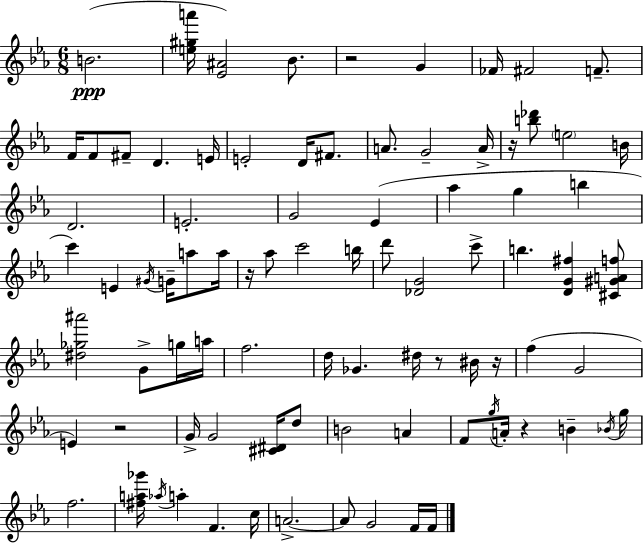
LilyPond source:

{
  \clef treble
  \numericTimeSignature
  \time 6/8
  \key ees \major
  b'2.(\ppp | <e'' gis'' a'''>16 <ees' ais'>2) bes'8. | r2 g'4 | fes'16 fis'2 f'8.-- | \break f'16 f'8 fis'8-- d'4. e'16 | e'2-. d'16 fis'8. | a'8. g'2-- a'16-> | r16 <b'' des'''>8 \parenthesize e''2 b'16 | \break d'2. | e'2.-. | g'2 ees'4( | aes''4 g''4 b''4 | \break c'''4) e'4 \acciaccatura { gis'16 } g'16-- a''8 a''16 | r16 aes''8 c'''2 b''16 | d'''8 <des' g'>2 c'''8-> | b''4. <d' g' fis''>4 <cis' gis' a' f''>8 | \break <dis'' ges'' ais'''>2 g'8-> g''16 a''16 | f''2. | d''16 ges'4. dis''16 r8 bis'16 r16 | f''4( g'2 | \break e'4) r2 | g'16-> g'2 <cis' dis'>16 d''8 | b'2 a'4 | f'8 \acciaccatura { g''16 } a'16-. r4 b'4-- \acciaccatura { bes'16 } g''16 | \break f''2. | <fis'' a'' ges'''>16 \acciaccatura { aes''16 } a''4-. f'4. c''16 | a'2.->~ | a'8 g'2 f'16 f'16 | \break \bar "|."
}